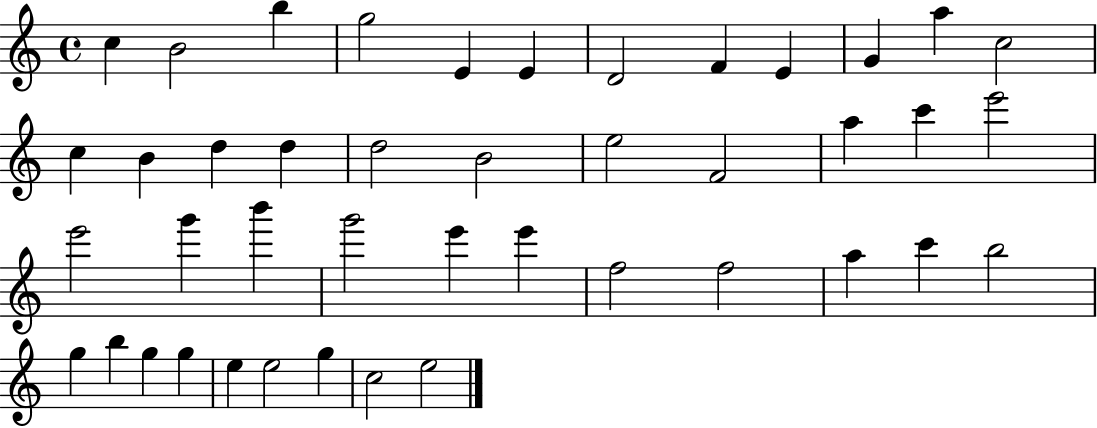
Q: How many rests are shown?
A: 0